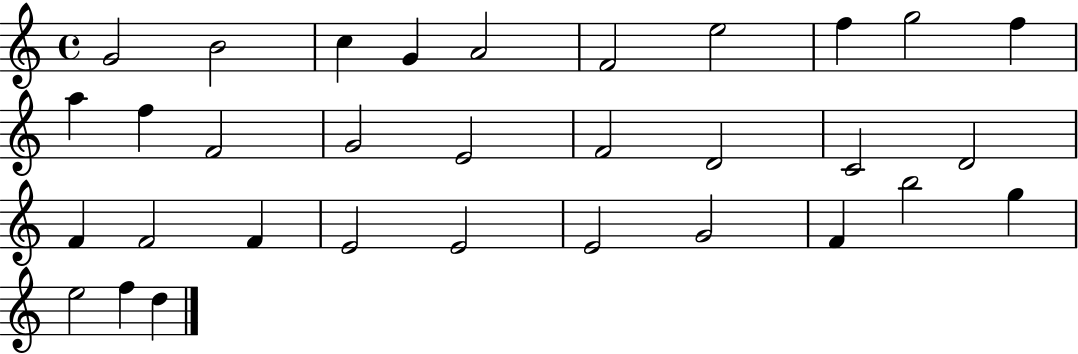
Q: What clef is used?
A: treble